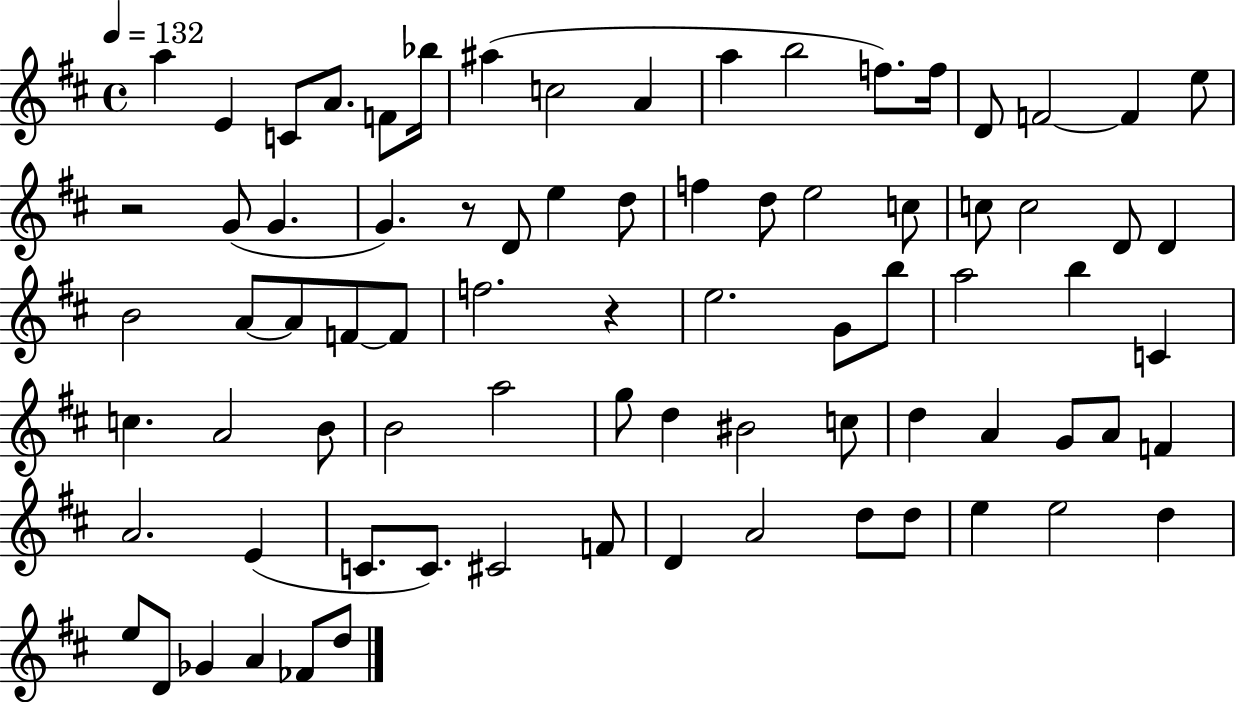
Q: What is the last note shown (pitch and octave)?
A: D5